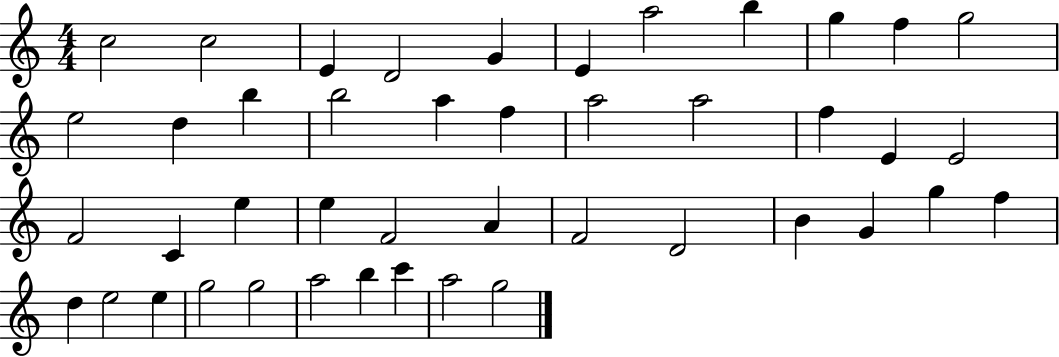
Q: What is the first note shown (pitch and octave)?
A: C5